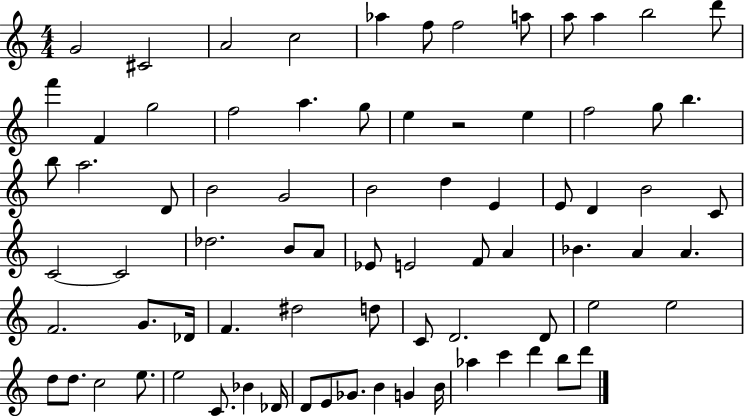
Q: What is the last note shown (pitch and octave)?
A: D6